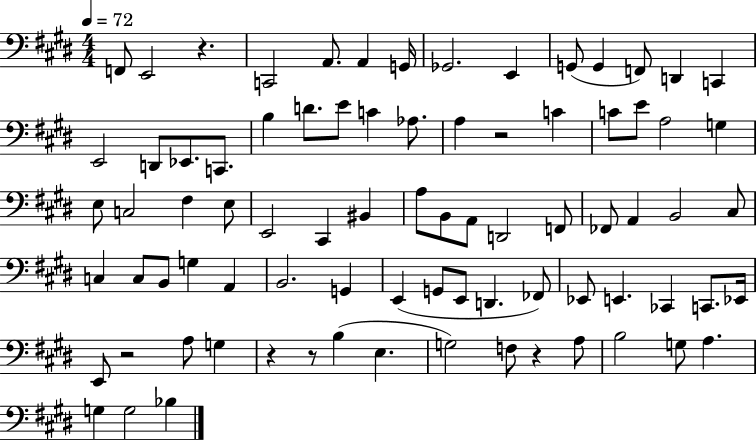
X:1
T:
M:4/4
L:1/8
Q:1/4=72
K:E clef=bass
=F,, E,,4 z3 | =C,,4 A,,3/2 A,,2 =G,,/2 | _G,,6 E,,2 | (=G,, =G,,2 =F,,) =D,,2 =C,,2 |
E,,4 =D,, _E,,3/2 =C,,3/2 | B,2 =D3/2 E =C2 _A,3/2 | A,2 z4 =C2 | =C E A,4 =G,2 |
E, =C,4 F,2 E, | E,,4 C,,2 ^B,,2 | A, B,, A,, =D,,4 =F,, | _F,, A,,2 B,,4 C, |
=C,2 =C, B,, =G,2 A,,2 | B,,6 =G,,2 | (E,,2 =G,, E,, =D,,3 _F,,) | _E,, =E,,3 _C,,2 =C,,3/2 _E,,/2 |
E,, z4 A, =G,2 | z2 z (B,2 E,3 | =G,4) =F, z2 A, | B,4 =G, A,3 |
=G,2 =G,4 _B,2 |]